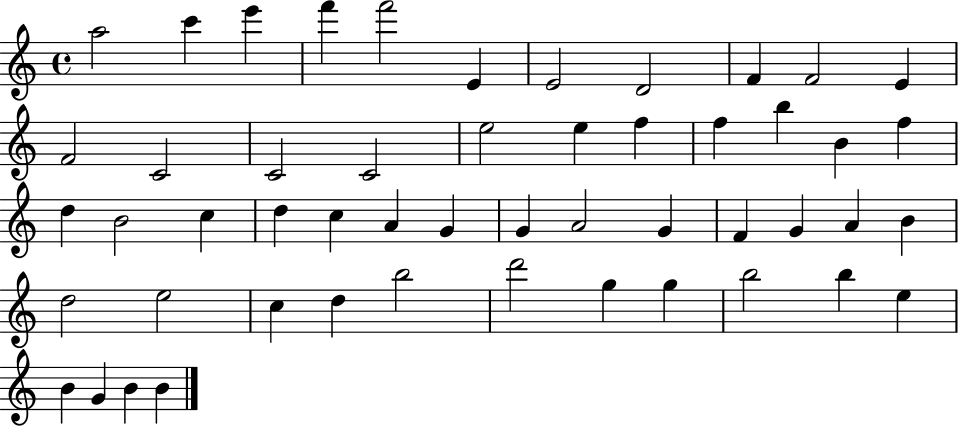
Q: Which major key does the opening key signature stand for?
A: C major